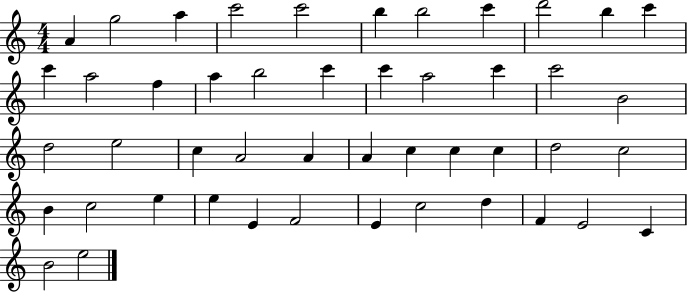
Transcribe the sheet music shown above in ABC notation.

X:1
T:
M:4/4
L:1/8
K:C
A2 g4 a2 | c'4 c'4 | b2 b4 c'2 | d'4 b2 c'2 |
c'2 a4 f2 | a2 b4 c'2 | c'2 a4 c'2 | c'4 B4 |
d4 e4 | c2 A4 A2 | A2 c2 c2 c2 | d4 c4 |
B2 c4 e2 | e2 E2 F4 | E2 c4 d2 | F2 E4 C2 |
B4 e4 |]